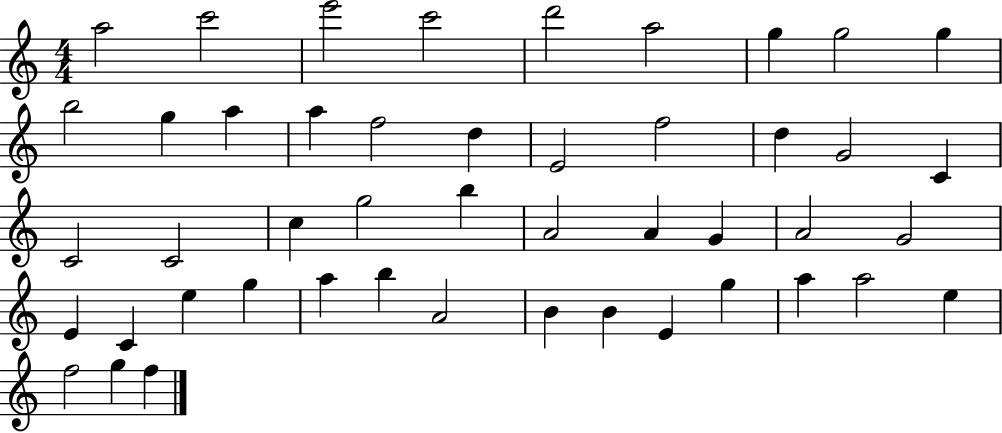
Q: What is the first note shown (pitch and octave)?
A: A5